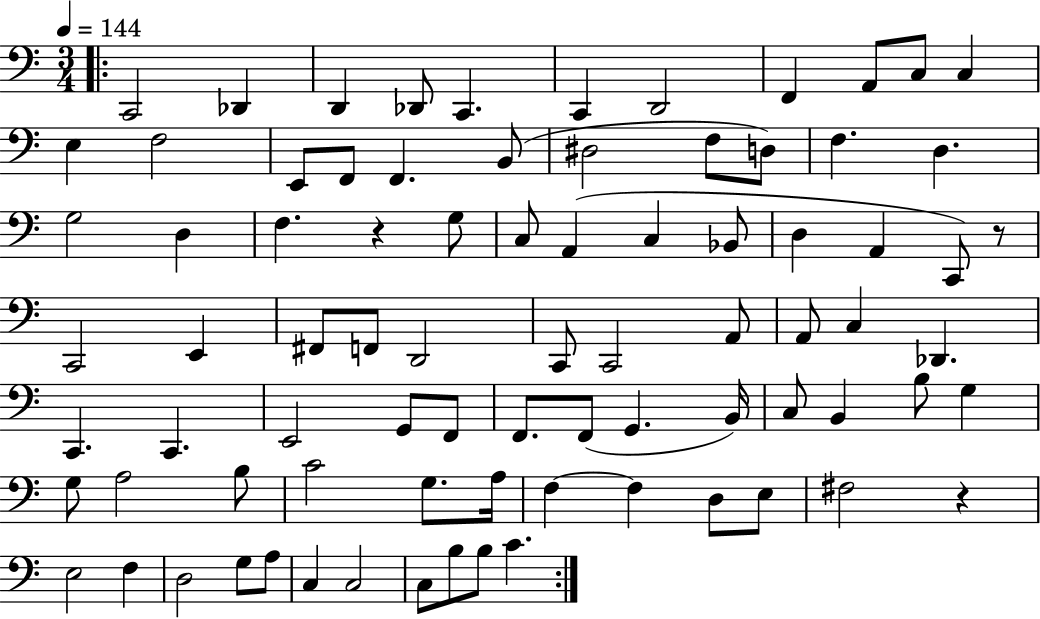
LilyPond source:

{
  \clef bass
  \numericTimeSignature
  \time 3/4
  \key c \major
  \tempo 4 = 144
  \repeat volta 2 { \bar ".|:" c,2 des,4 | d,4 des,8 c,4. | c,4 d,2 | f,4 a,8 c8 c4 | \break e4 f2 | e,8 f,8 f,4. b,8( | dis2 f8 d8) | f4. d4. | \break g2 d4 | f4. r4 g8 | c8 a,4( c4 bes,8 | d4 a,4 c,8) r8 | \break c,2 e,4 | fis,8 f,8 d,2 | c,8 c,2 a,8 | a,8 c4 des,4. | \break c,4. c,4. | e,2 g,8 f,8 | f,8. f,8( g,4. b,16) | c8 b,4 b8 g4 | \break g8 a2 b8 | c'2 g8. a16 | f4~ f4 d8 e8 | fis2 r4 | \break e2 f4 | d2 g8 a8 | c4 c2 | c8 b8 b8 c'4. | \break }
}